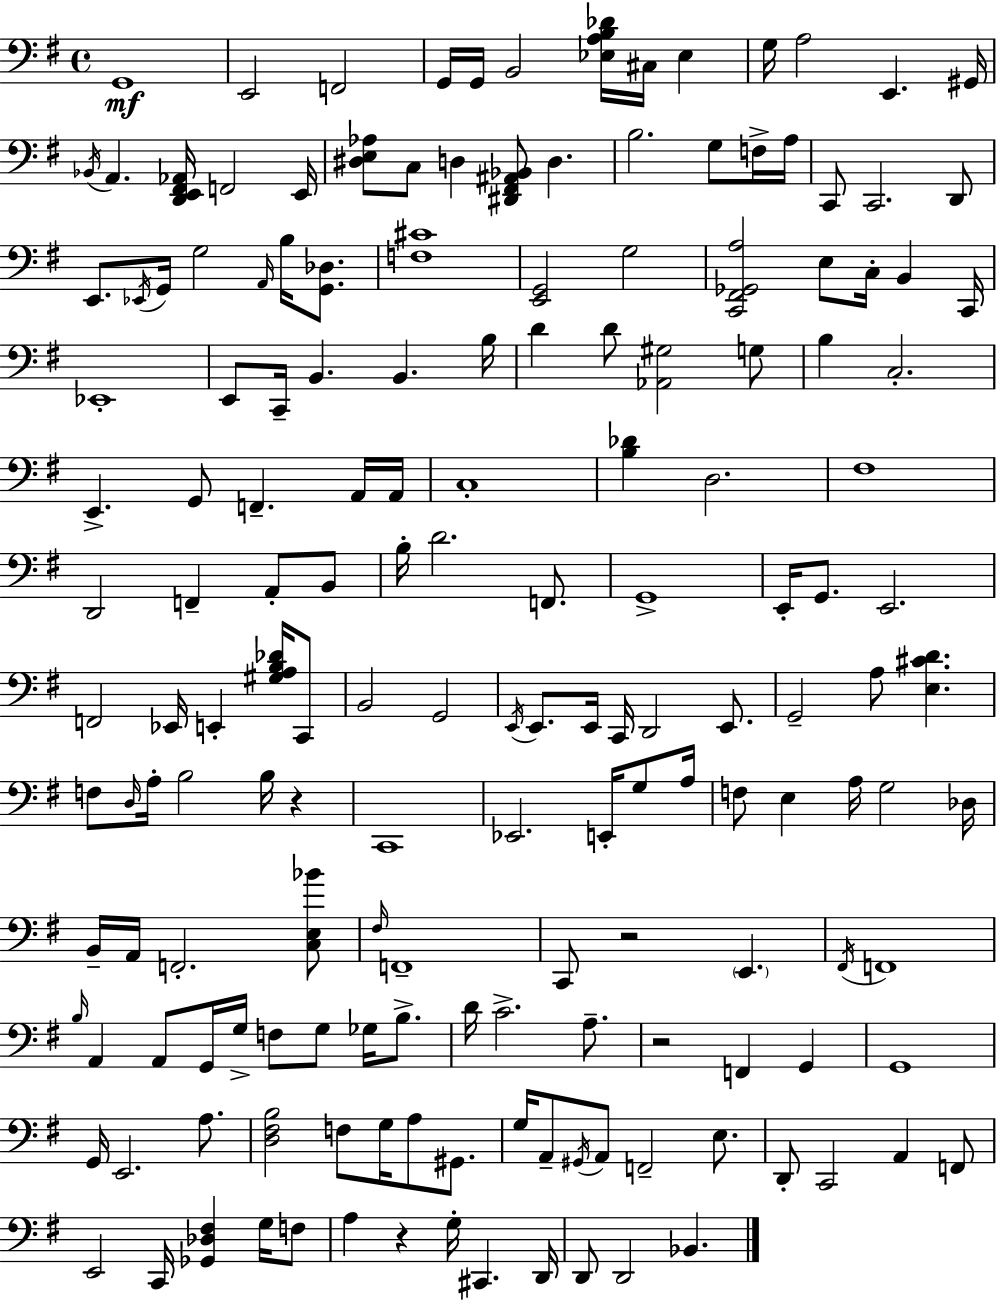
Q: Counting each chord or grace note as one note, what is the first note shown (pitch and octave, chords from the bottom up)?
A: G2